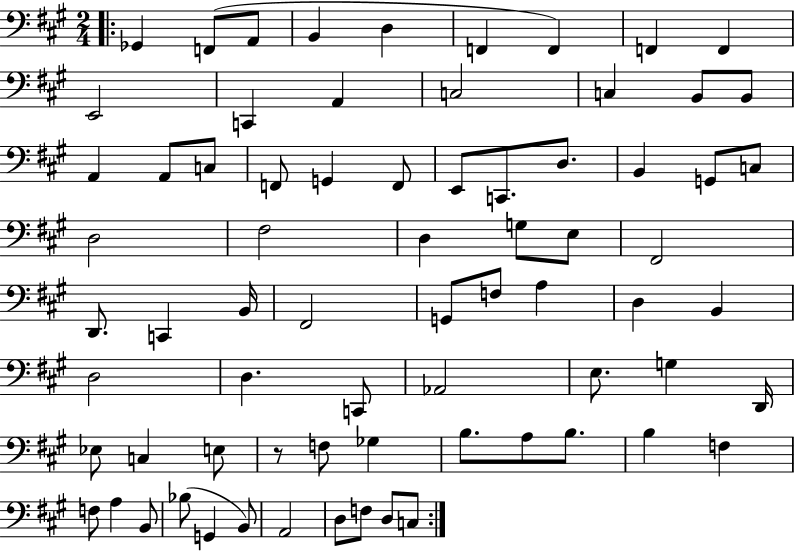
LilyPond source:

{
  \clef bass
  \numericTimeSignature
  \time 2/4
  \key a \major
  \repeat volta 2 { \bar ".|:" ges,4 f,8( a,8 | b,4 d4 | f,4 f,4) | f,4 f,4 | \break e,2 | c,4 a,4 | c2 | c4 b,8 b,8 | \break a,4 a,8 c8 | f,8 g,4 f,8 | e,8 c,8. d8. | b,4 g,8 c8 | \break d2 | fis2 | d4 g8 e8 | fis,2 | \break d,8. c,4 b,16 | fis,2 | g,8 f8 a4 | d4 b,4 | \break d2 | d4. c,8 | aes,2 | e8. g4 d,16 | \break ees8 c4 e8 | r8 f8 ges4 | b8. a8 b8. | b4 f4 | \break f8 a4 b,8 | bes8( g,4 b,8) | a,2 | d8 f8 d8 c8 | \break }
}